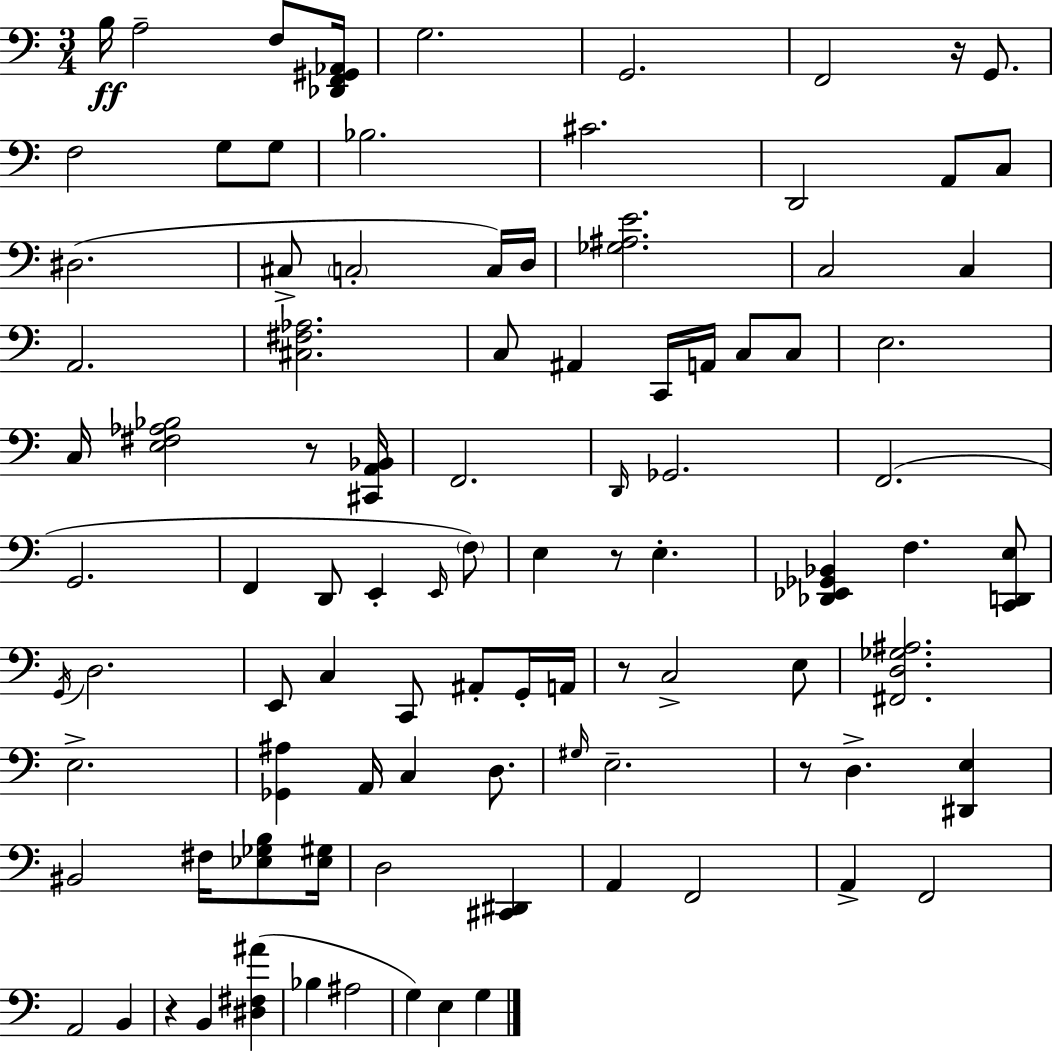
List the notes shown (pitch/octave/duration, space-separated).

B3/s A3/h F3/e [Db2,F2,G#2,Ab2]/s G3/h. G2/h. F2/h R/s G2/e. F3/h G3/e G3/e Bb3/h. C#4/h. D2/h A2/e C3/e D#3/h. C#3/e C3/h C3/s D3/s [Gb3,A#3,E4]/h. C3/h C3/q A2/h. [C#3,F#3,Ab3]/h. C3/e A#2/q C2/s A2/s C3/e C3/e E3/h. C3/s [E3,F#3,Ab3,Bb3]/h R/e [C#2,A2,Bb2]/s F2/h. {D2/s} Gb2/h. F2/h. G2/h. F2/q D2/e E2/q {E2/s} F3/e E3/q R/e E3/q. [Db2,Eb2,Gb2,Bb2]/q F3/q. [C2,D2,E3]/e {G2/s} D3/h. E2/e C3/q C2/e A#2/e G2/s A2/s R/e C3/h E3/e [F#2,D3,Gb3,A#3]/h. E3/h. [Gb2,A#3]/q A2/s C3/q D3/e. {G#3/s} E3/h. R/e D3/q. [D#2,E3]/q B#2/h F#3/s [Eb3,Gb3,B3]/e [Eb3,G#3]/s D3/h [C#2,D#2]/q A2/q F2/h A2/q F2/h A2/h B2/q R/q B2/q [D#3,F#3,A#4]/q Bb3/q A#3/h G3/q E3/q G3/q